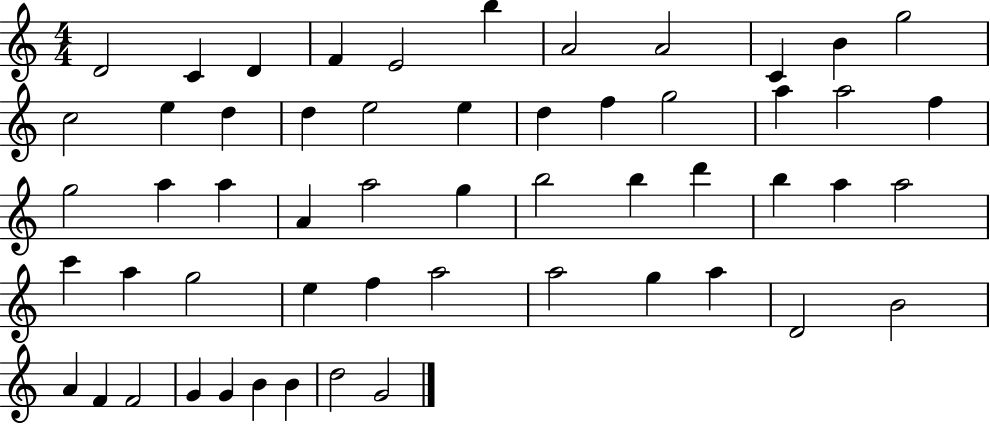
D4/h C4/q D4/q F4/q E4/h B5/q A4/h A4/h C4/q B4/q G5/h C5/h E5/q D5/q D5/q E5/h E5/q D5/q F5/q G5/h A5/q A5/h F5/q G5/h A5/q A5/q A4/q A5/h G5/q B5/h B5/q D6/q B5/q A5/q A5/h C6/q A5/q G5/h E5/q F5/q A5/h A5/h G5/q A5/q D4/h B4/h A4/q F4/q F4/h G4/q G4/q B4/q B4/q D5/h G4/h